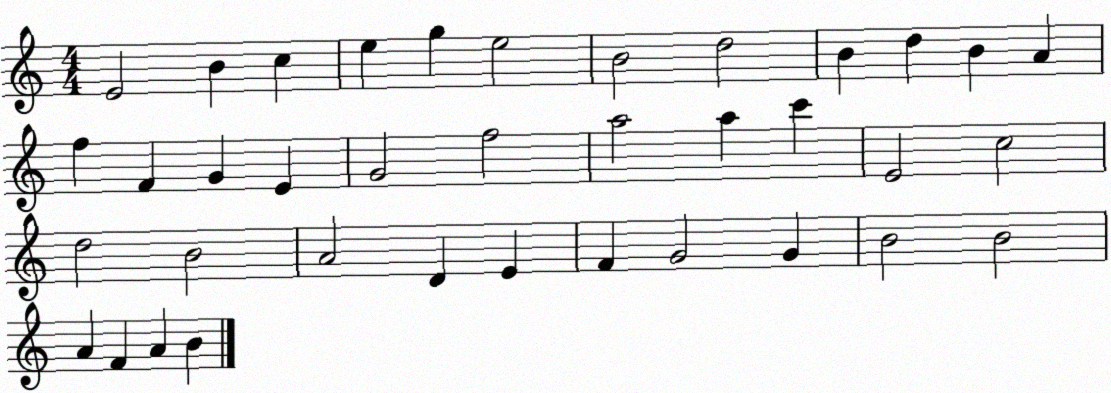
X:1
T:
M:4/4
L:1/8
K:C
E4 B2 c2 | e2 g2 e4 | B4 d4 | B2 d2 B2 A2 |
f2 F2 G2 E2 | G4 f4 | a4 a2 c'2 | E4 c4 |
d4 B4 | A4 D2 E2 | F2 G4 G2 | B4 B4 |
A2 F2 A2 B2 |]